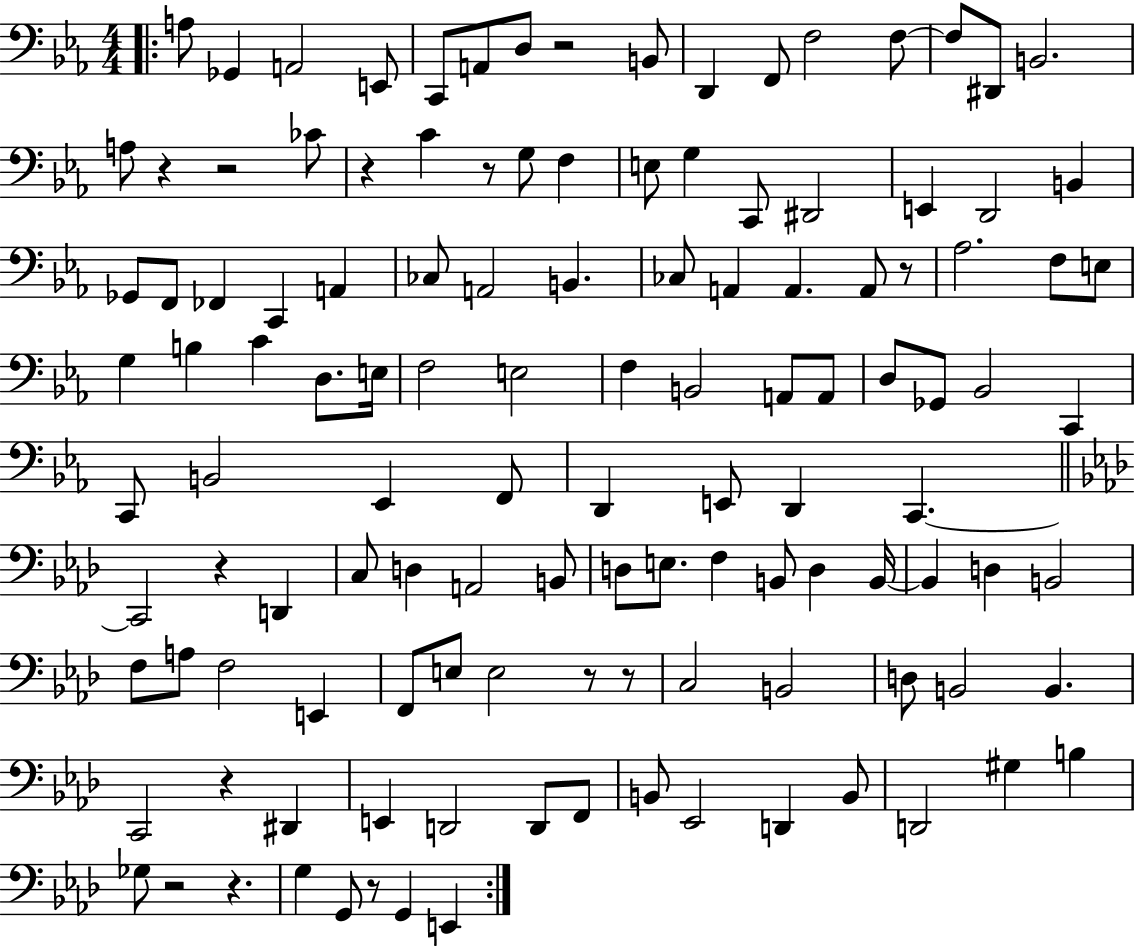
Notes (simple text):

A3/e Gb2/q A2/h E2/e C2/e A2/e D3/e R/h B2/e D2/q F2/e F3/h F3/e F3/e D#2/e B2/h. A3/e R/q R/h Cb4/e R/q C4/q R/e G3/e F3/q E3/e G3/q C2/e D#2/h E2/q D2/h B2/q Gb2/e F2/e Fb2/q C2/q A2/q Cb3/e A2/h B2/q. Cb3/e A2/q A2/q. A2/e R/e Ab3/h. F3/e E3/e G3/q B3/q C4/q D3/e. E3/s F3/h E3/h F3/q B2/h A2/e A2/e D3/e Gb2/e Bb2/h C2/q C2/e B2/h Eb2/q F2/e D2/q E2/e D2/q C2/q. C2/h R/q D2/q C3/e D3/q A2/h B2/e D3/e E3/e. F3/q B2/e D3/q B2/s B2/q D3/q B2/h F3/e A3/e F3/h E2/q F2/e E3/e E3/h R/e R/e C3/h B2/h D3/e B2/h B2/q. C2/h R/q D#2/q E2/q D2/h D2/e F2/e B2/e Eb2/h D2/q B2/e D2/h G#3/q B3/q Gb3/e R/h R/q. G3/q G2/e R/e G2/q E2/q